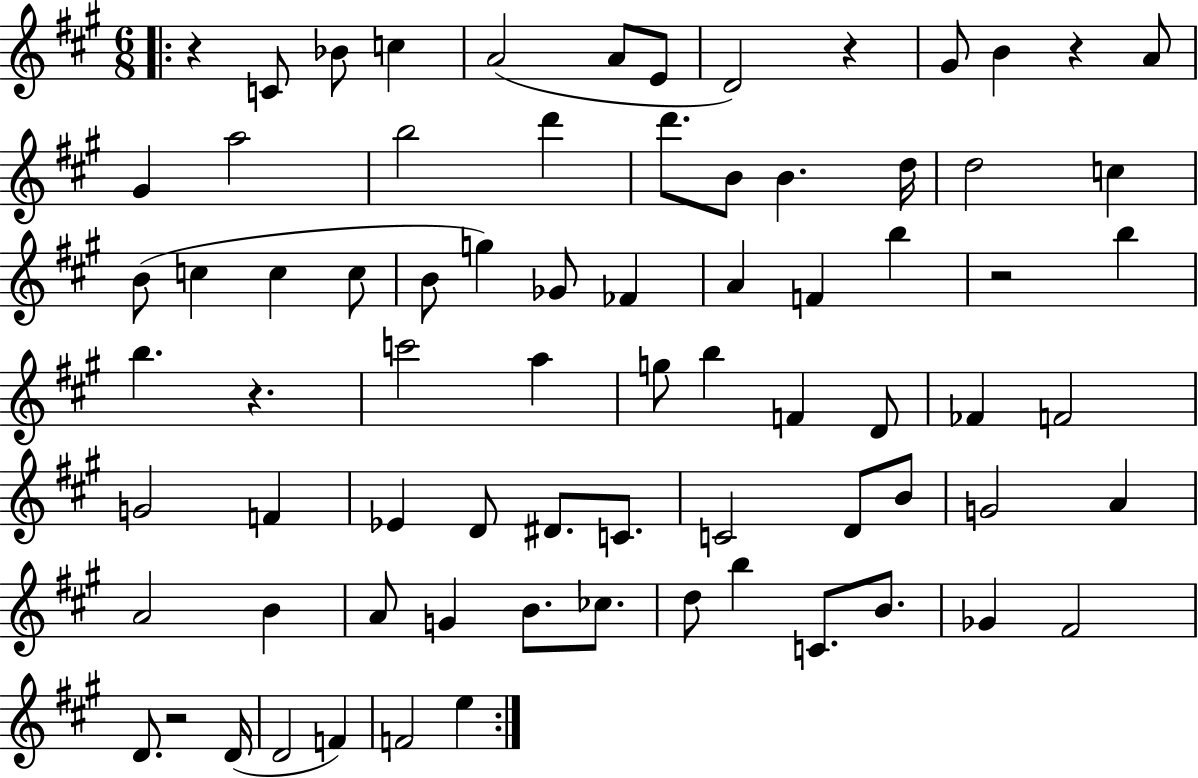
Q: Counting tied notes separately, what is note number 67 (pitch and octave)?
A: D4